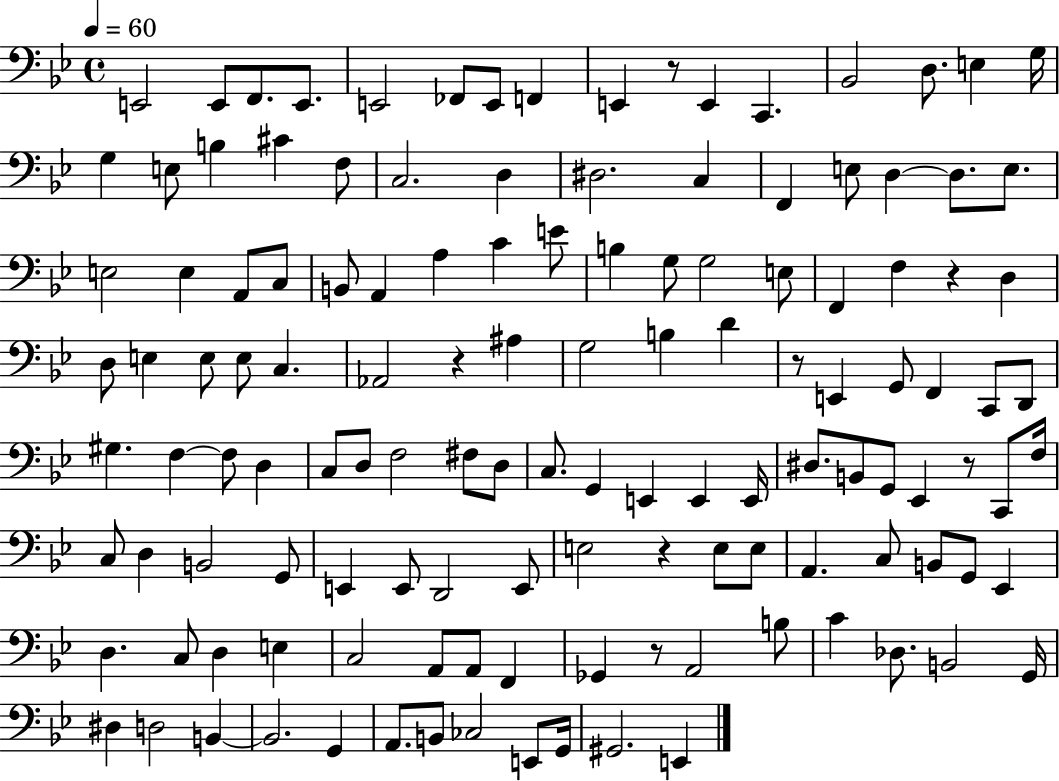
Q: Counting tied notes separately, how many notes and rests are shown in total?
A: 130